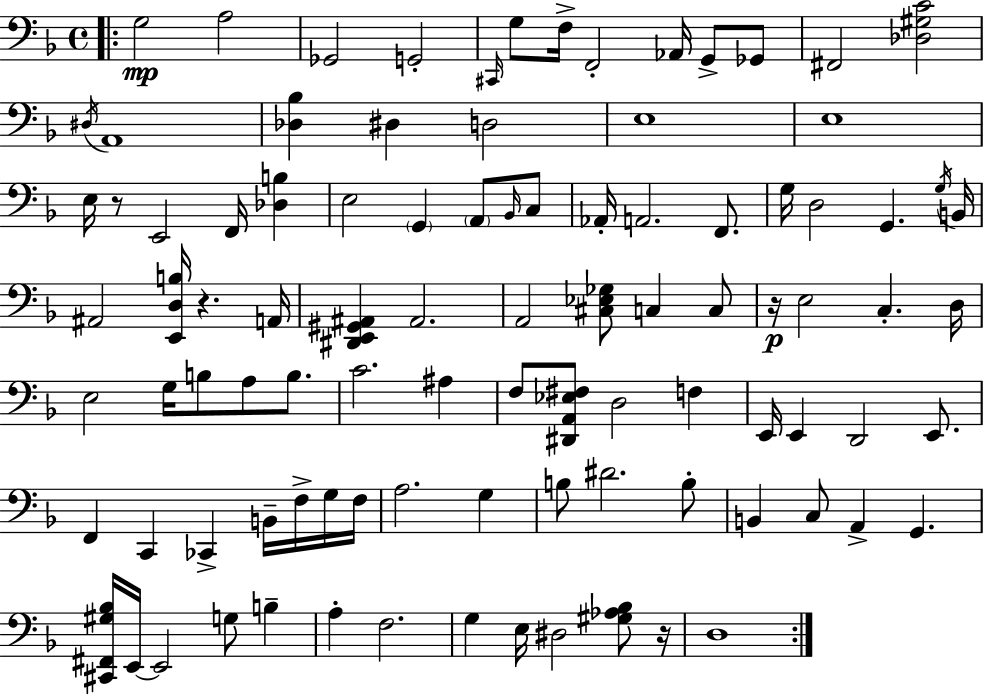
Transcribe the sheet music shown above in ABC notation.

X:1
T:
M:C
L:1/8
K:F clef=bass
|: !mp!G,4 A,4 | _G,,4 .=G,,4 | {^C,,/2} G, !accent!F,/2 .F,,4 _A,,/2 !accent!G,, _G,, | ^F,,4 [_D,^G,C]4 |
{/^D,/2} A,,8 | [_D,B,]2 ^D,2 =D,4 | E,8 | E,8 |
E,/2 z E,,4 F,,/2 [_D,=B,]2 | E,4 G,,2 A,, {B,,/2} C, | ._A,,/2 =A,,6 F,,3/2 | G,/2 D,4 G,,3 {/G,/2} =B,,/2 |
^A,,4 [E,,D,=B,]/2 z3 =A,,/2 | [^D,,E,,^G,,^A,,]2 ^A,,6 | A,,4 [^C,_E,_G,] =C,2 =C, | !p!z/2 E,4 .C,3 D,/2 |
E,4 G,/2 =B, A, =B,3/2 | C6 ^A,2 | F, [^D,,A,,_E,^F,] =D,4 =F,2 | E,,/2 E,,2 D,,4 E,,3/2 |
F,,2 C,,2 !accent!_C,,2 !tenuto!=B,,/2 !accent!F,/2 G,/2 F,/2 | A,6 G,2 | =B, ^D6 .=B, | =B,,2 C, !accent!A,,2 G,,3 |
[^C,,^F,,^G,B,]/2 E,,/2- E,,4 =G, !tenuto!=B,2 | .A,2 F,6 | G,2 E,/2 ^D,4 [^G,_A,B,] z/2 | D,8 :|